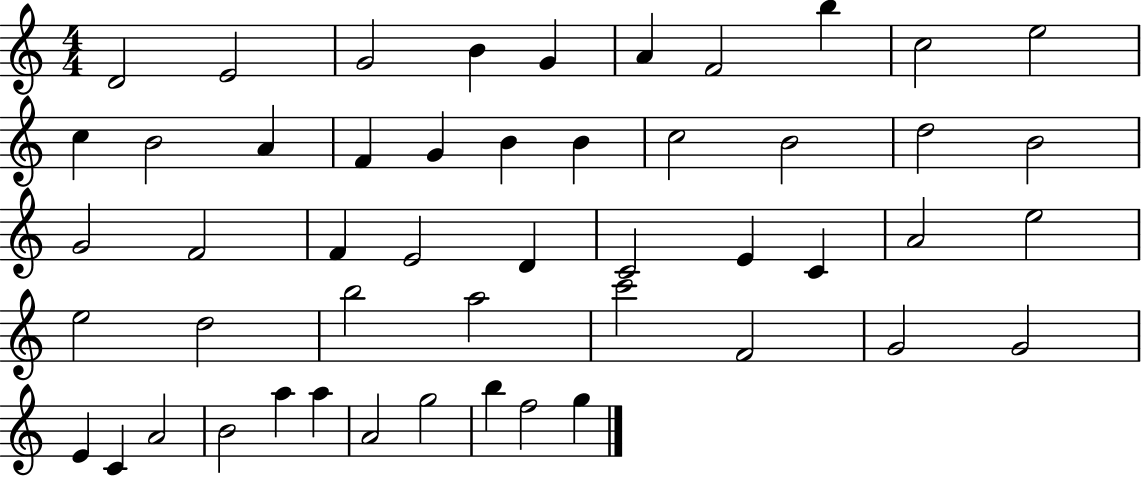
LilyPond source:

{
  \clef treble
  \numericTimeSignature
  \time 4/4
  \key c \major
  d'2 e'2 | g'2 b'4 g'4 | a'4 f'2 b''4 | c''2 e''2 | \break c''4 b'2 a'4 | f'4 g'4 b'4 b'4 | c''2 b'2 | d''2 b'2 | \break g'2 f'2 | f'4 e'2 d'4 | c'2 e'4 c'4 | a'2 e''2 | \break e''2 d''2 | b''2 a''2 | c'''2 f'2 | g'2 g'2 | \break e'4 c'4 a'2 | b'2 a''4 a''4 | a'2 g''2 | b''4 f''2 g''4 | \break \bar "|."
}